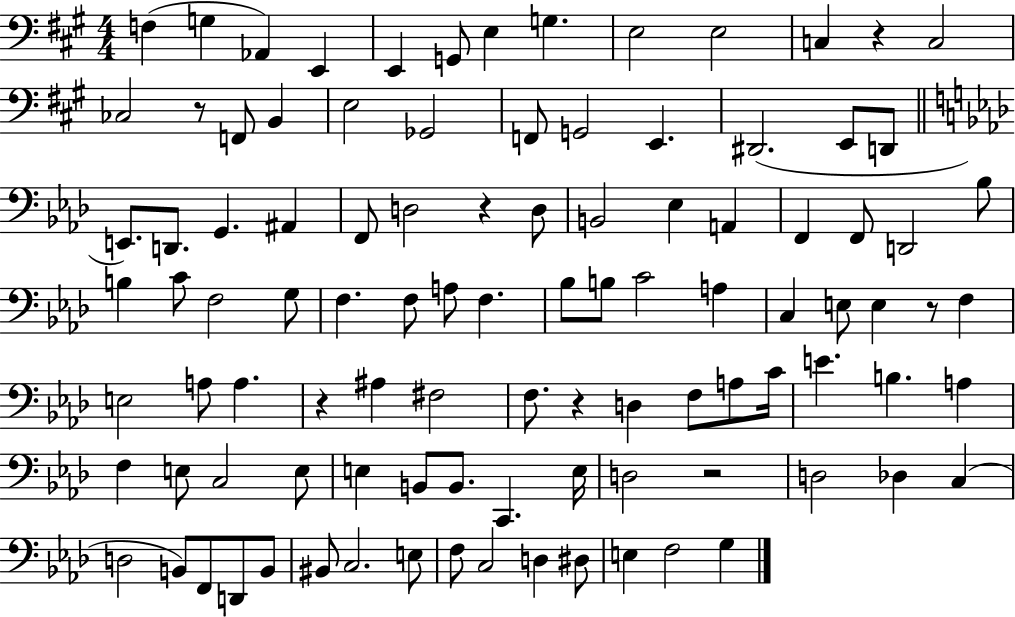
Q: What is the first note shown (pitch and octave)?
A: F3